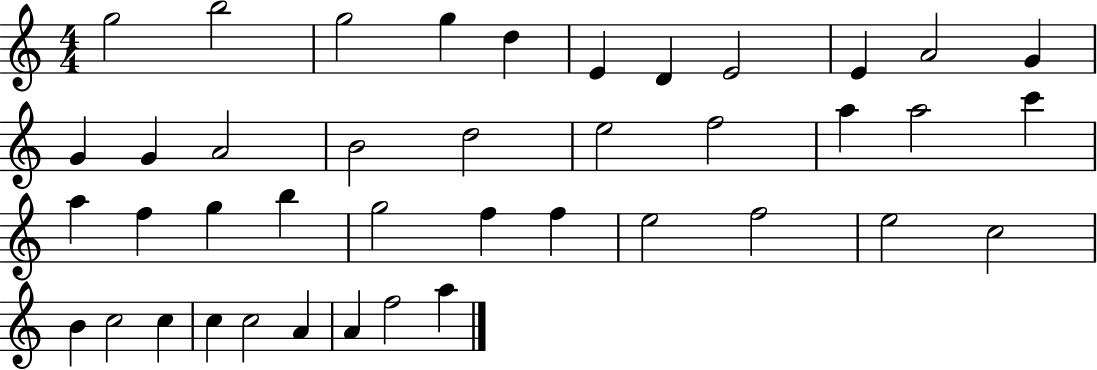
{
  \clef treble
  \numericTimeSignature
  \time 4/4
  \key c \major
  g''2 b''2 | g''2 g''4 d''4 | e'4 d'4 e'2 | e'4 a'2 g'4 | \break g'4 g'4 a'2 | b'2 d''2 | e''2 f''2 | a''4 a''2 c'''4 | \break a''4 f''4 g''4 b''4 | g''2 f''4 f''4 | e''2 f''2 | e''2 c''2 | \break b'4 c''2 c''4 | c''4 c''2 a'4 | a'4 f''2 a''4 | \bar "|."
}